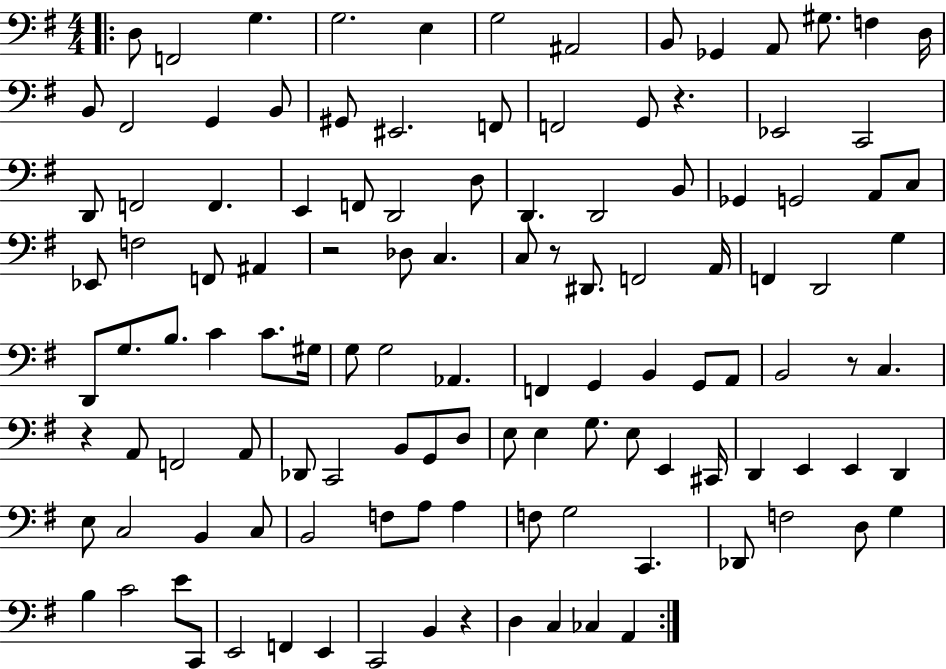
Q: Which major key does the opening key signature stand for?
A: G major